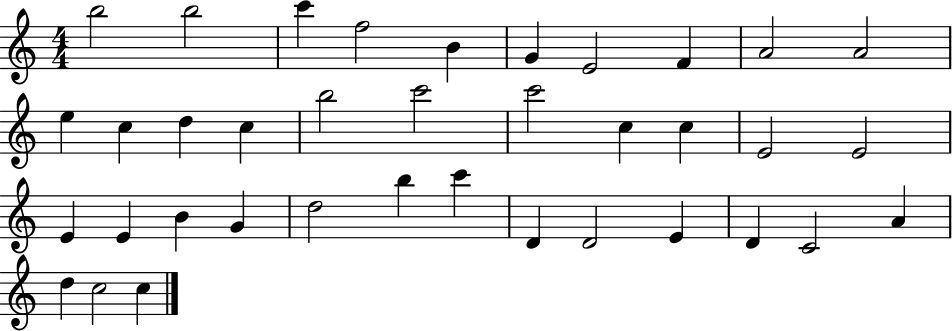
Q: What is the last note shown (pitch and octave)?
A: C5